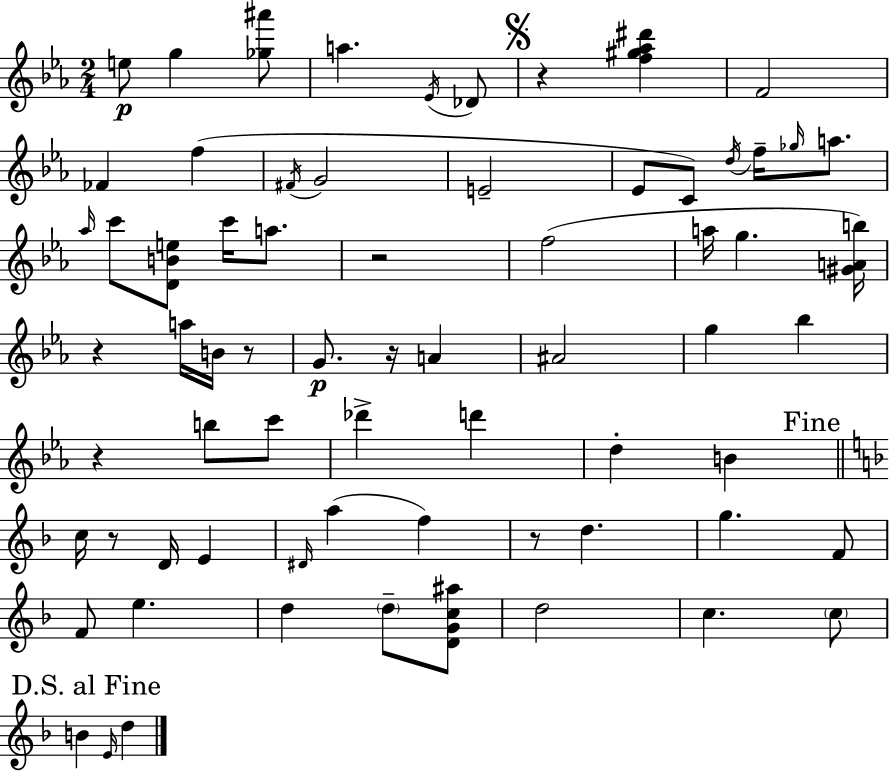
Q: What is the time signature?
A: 2/4